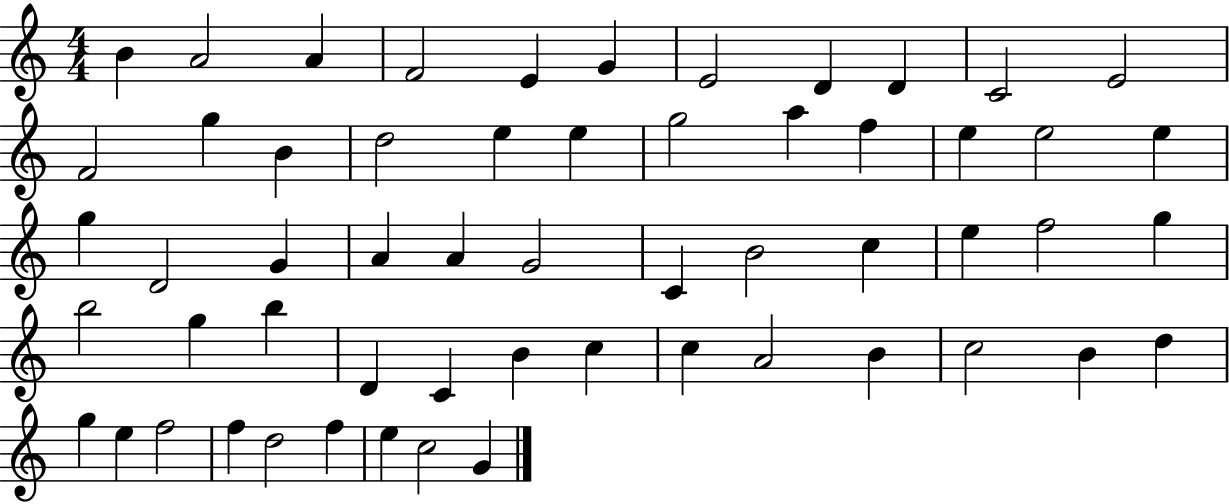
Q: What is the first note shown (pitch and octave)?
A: B4